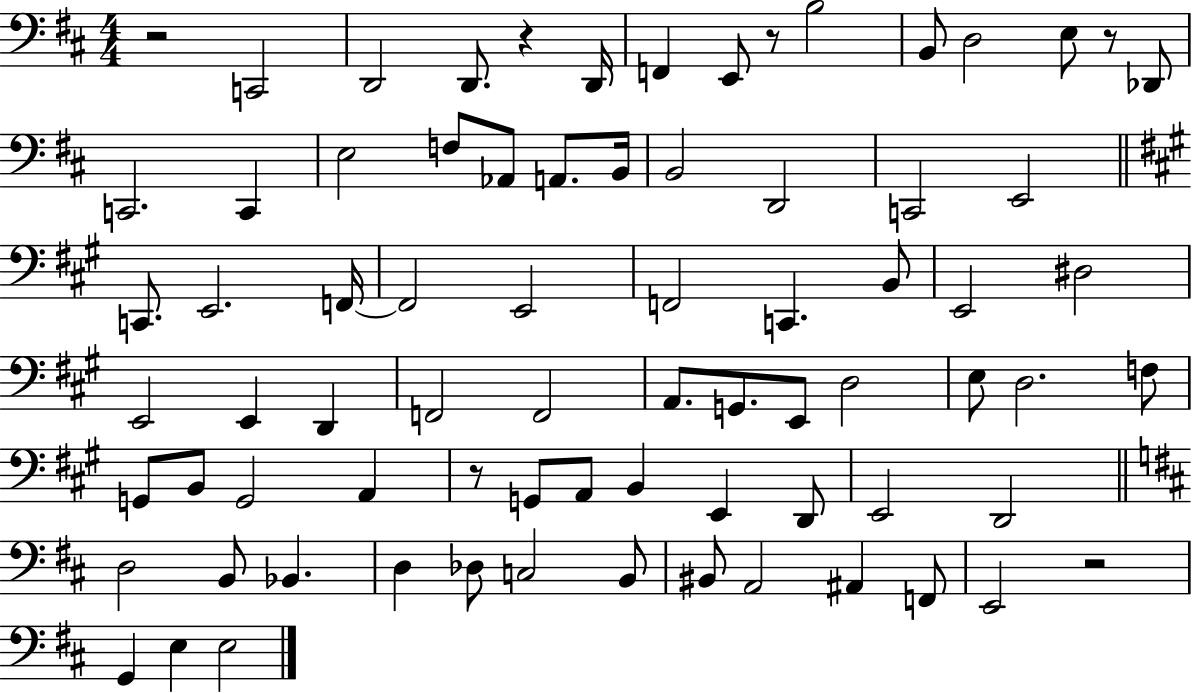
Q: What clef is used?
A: bass